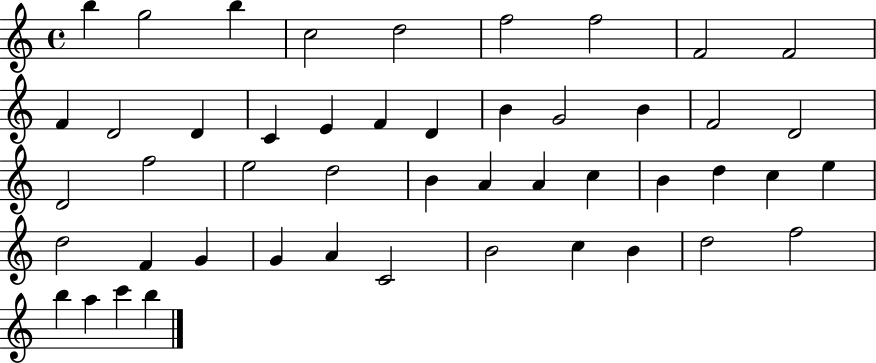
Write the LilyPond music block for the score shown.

{
  \clef treble
  \time 4/4
  \defaultTimeSignature
  \key c \major
  b''4 g''2 b''4 | c''2 d''2 | f''2 f''2 | f'2 f'2 | \break f'4 d'2 d'4 | c'4 e'4 f'4 d'4 | b'4 g'2 b'4 | f'2 d'2 | \break d'2 f''2 | e''2 d''2 | b'4 a'4 a'4 c''4 | b'4 d''4 c''4 e''4 | \break d''2 f'4 g'4 | g'4 a'4 c'2 | b'2 c''4 b'4 | d''2 f''2 | \break b''4 a''4 c'''4 b''4 | \bar "|."
}